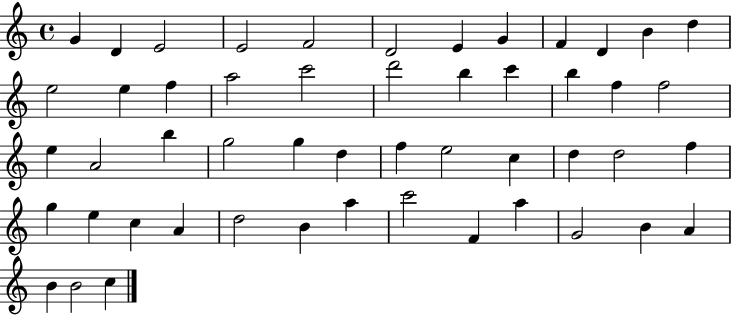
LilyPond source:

{
  \clef treble
  \time 4/4
  \defaultTimeSignature
  \key c \major
  g'4 d'4 e'2 | e'2 f'2 | d'2 e'4 g'4 | f'4 d'4 b'4 d''4 | \break e''2 e''4 f''4 | a''2 c'''2 | d'''2 b''4 c'''4 | b''4 f''4 f''2 | \break e''4 a'2 b''4 | g''2 g''4 d''4 | f''4 e''2 c''4 | d''4 d''2 f''4 | \break g''4 e''4 c''4 a'4 | d''2 b'4 a''4 | c'''2 f'4 a''4 | g'2 b'4 a'4 | \break b'4 b'2 c''4 | \bar "|."
}